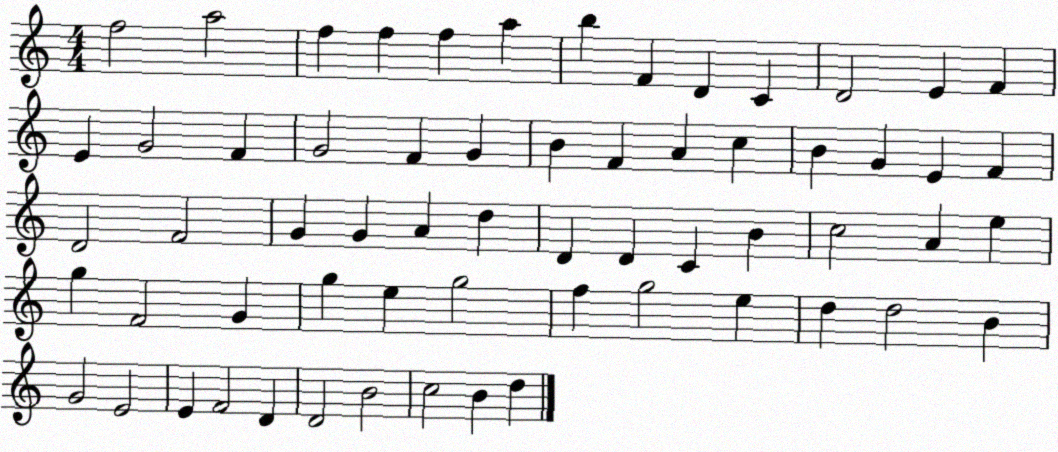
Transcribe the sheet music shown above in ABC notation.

X:1
T:
M:4/4
L:1/8
K:C
f4 a4 | f2 f2 f2 a2 | b2 F2 D2 C2 | D4 E2 F2 |
E2 G4 F2 | G4 F2 G2 | B2 F2 A2 c2 | B2 G2 E2 F2 |
D4 F4 | G2 G2 A2 d2 | D2 D2 C2 B2 | c4 A2 e2 |
g2 F4 G2 | g2 e2 g4 | f2 g4 e2 | d2 d4 B2 |
G4 E4 | E2 F4 D2 | D4 B4 | c4 B2 d2 |]